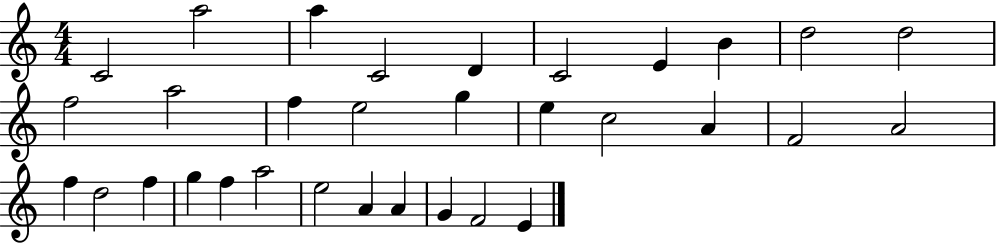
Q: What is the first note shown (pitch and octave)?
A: C4